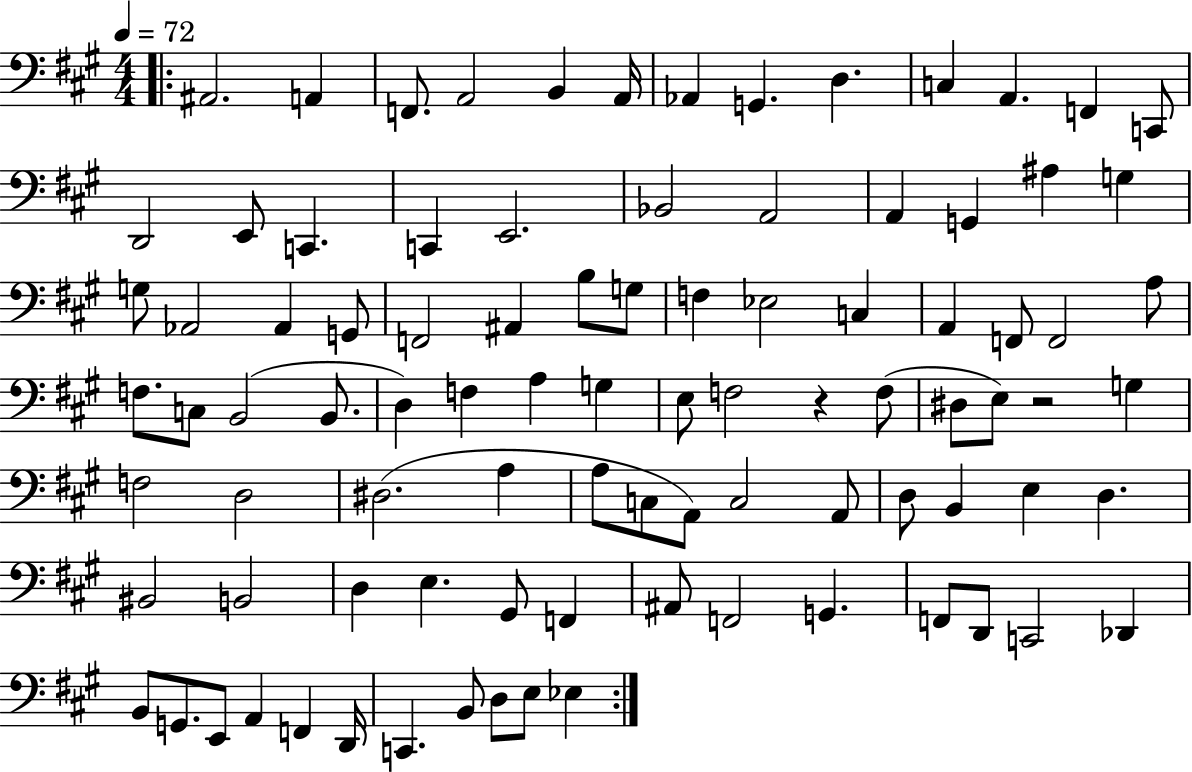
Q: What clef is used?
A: bass